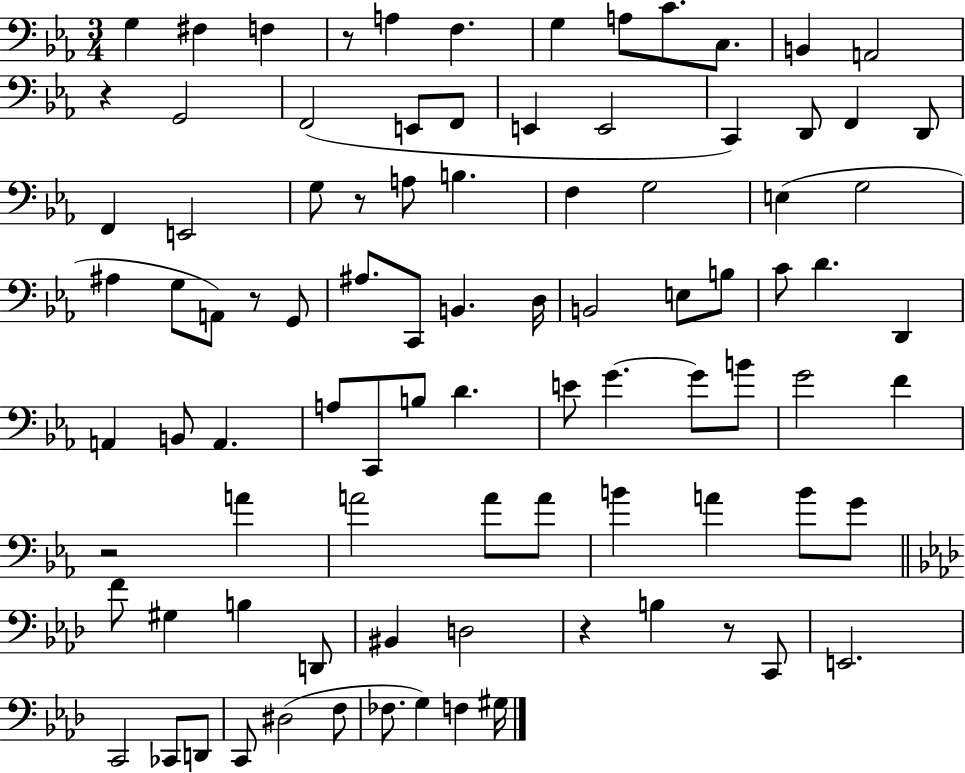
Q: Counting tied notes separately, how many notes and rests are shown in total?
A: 91